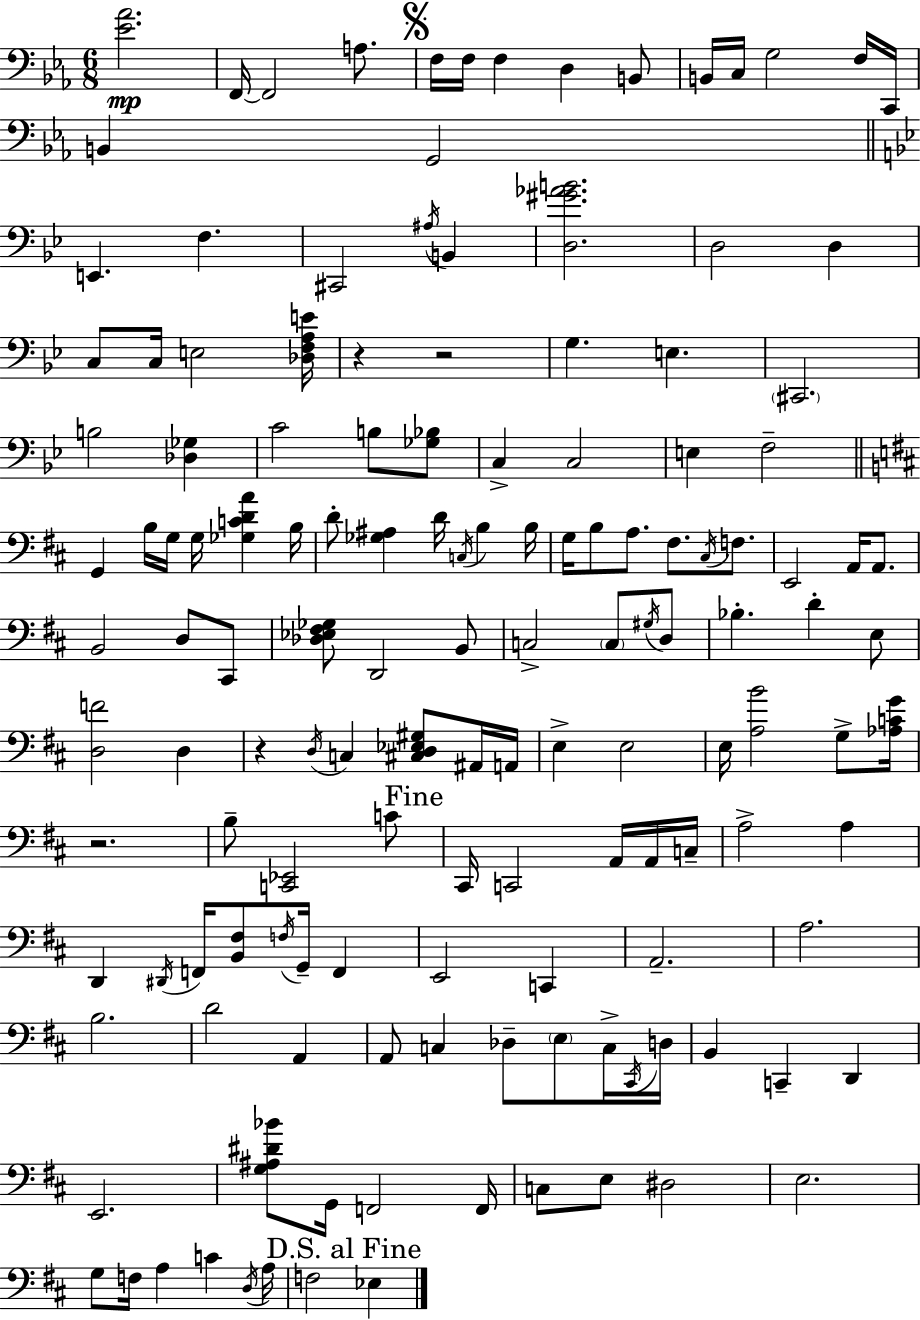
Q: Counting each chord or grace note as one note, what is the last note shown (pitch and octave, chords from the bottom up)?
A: Eb3